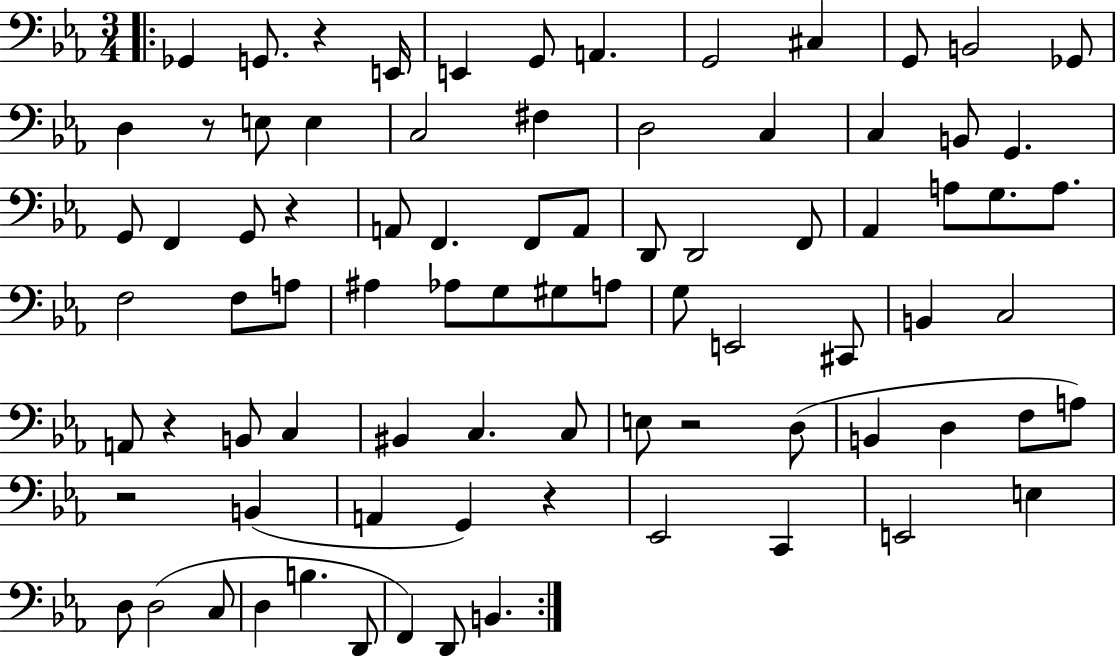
{
  \clef bass
  \numericTimeSignature
  \time 3/4
  \key ees \major
  \repeat volta 2 { \bar ".|:" ges,4 g,8. r4 e,16 | e,4 g,8 a,4. | g,2 cis4 | g,8 b,2 ges,8 | \break d4 r8 e8 e4 | c2 fis4 | d2 c4 | c4 b,8 g,4. | \break g,8 f,4 g,8 r4 | a,8 f,4. f,8 a,8 | d,8 d,2 f,8 | aes,4 a8 g8. a8. | \break f2 f8 a8 | ais4 aes8 g8 gis8 a8 | g8 e,2 cis,8 | b,4 c2 | \break a,8 r4 b,8 c4 | bis,4 c4. c8 | e8 r2 d8( | b,4 d4 f8 a8) | \break r2 b,4( | a,4 g,4) r4 | ees,2 c,4 | e,2 e4 | \break d8 d2( c8 | d4 b4. d,8 | f,4) d,8 b,4. | }
}